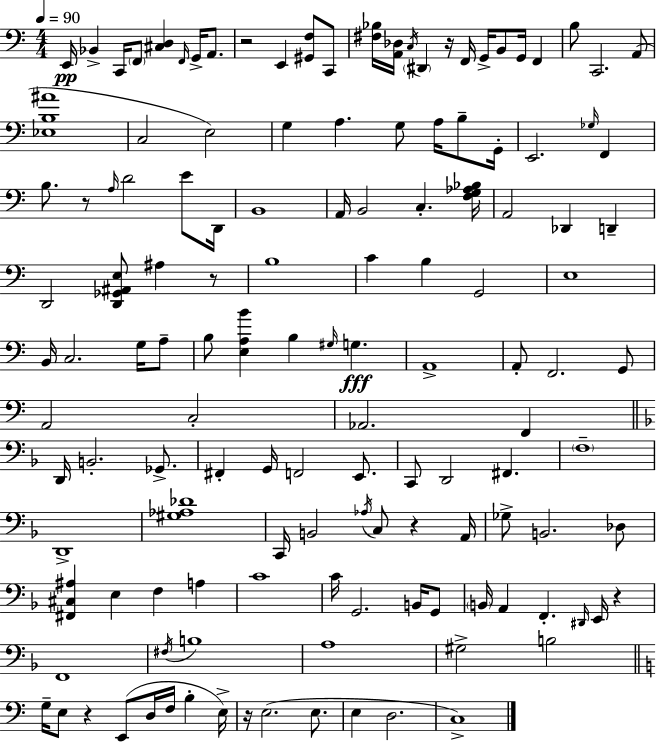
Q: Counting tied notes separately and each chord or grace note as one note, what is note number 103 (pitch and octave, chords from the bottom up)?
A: G2